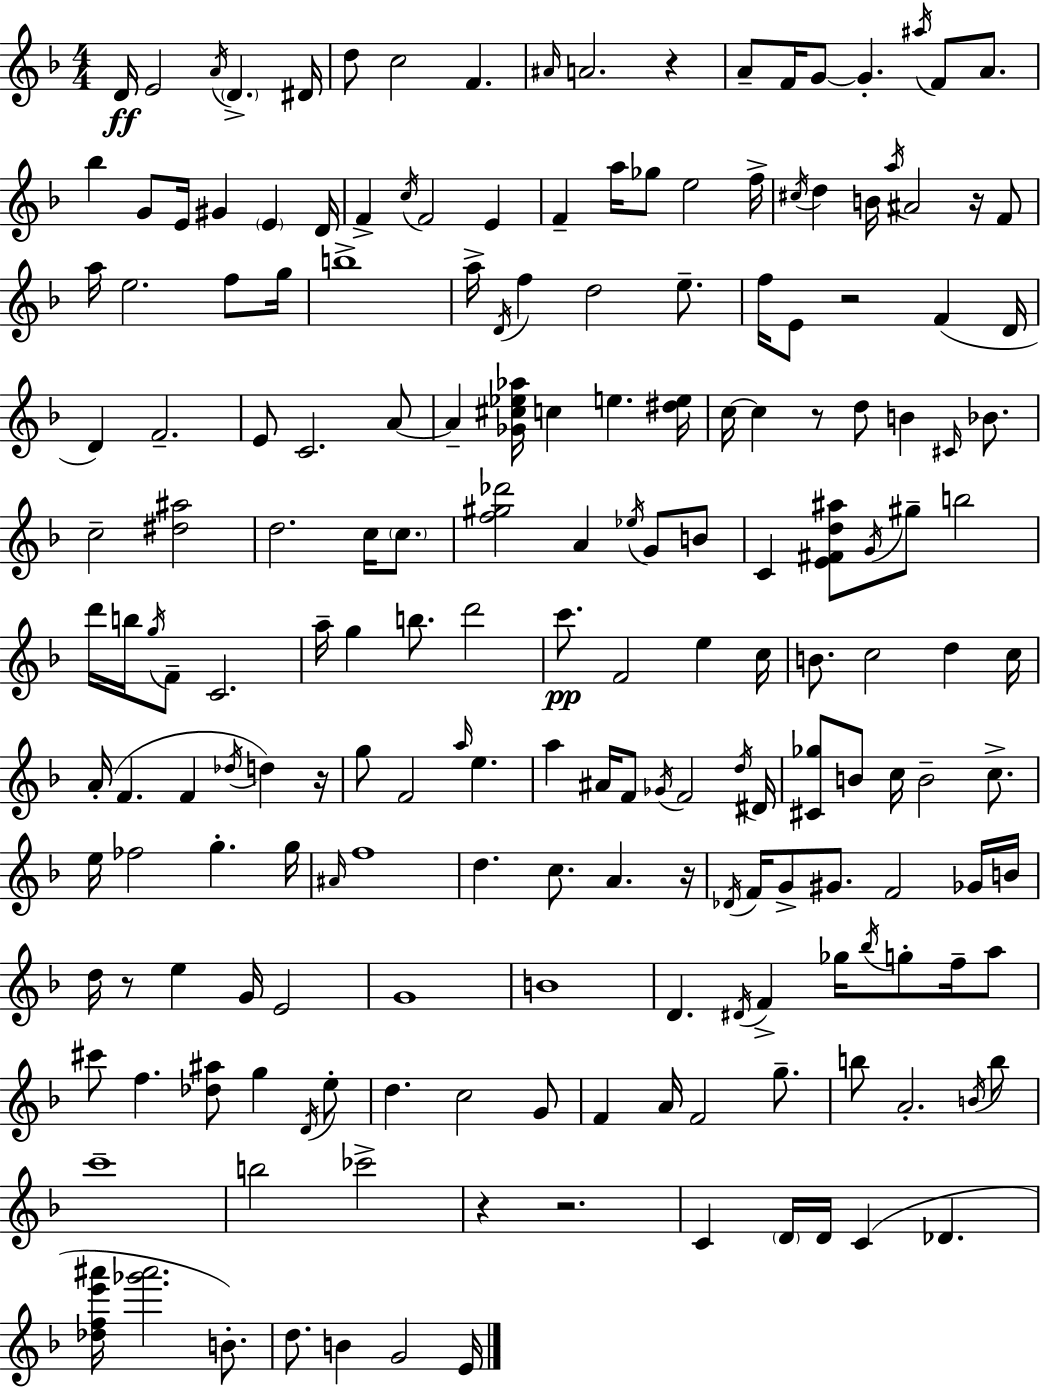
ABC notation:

X:1
T:
M:4/4
L:1/8
K:Dm
!ff!D/2 E4 {/A/2} !accent!D3 ^D/2 | d c4 F3 | {^A/2} =A6 z2 | !tenuto!A F/2 G- .G3 {/^a/2} F =A3/2 |
b2 G E/2 ^G2 E2 D/2 | !accent!F2 {/c/2} F4 E2 | !tenuto!F2 a/2 _g e4 !accent!f/2 | {/^c/2} d2 =B/2 {/a/2} ^A4 z/2 F |
a/2 e6 f g/2 | !accent!=b8 | !accent!a/2 {/D/2} f2 d4 !tenuto!e3/2 | f/2 E z4 (F2 D/2 |
D2) !tenuto!F6 | E C6 A- | !tenuto!A2 [_G^c_e_a]/2 =c2 =e3 [^d=e]/2 | c/2- c2 z d =B2 {^C/2} _B3/2 |
!tenuto!c4 [^d^a]4 | d6 c/2 c3/2 | [f^g_d']4 A2 {/_e/2} =G =B | C2 [E^Fd^a] {/G/2} !tenuto!^g =b4 |
d'/2 =b/2 {/g/2} !tenuto!F C6 | !tenuto!a/2 g2 =b3/2 d'4 | !pp!c'3/2 F4 e2 c/2 | =B3/2 c4 d2 c/2 |
(.A/2 F3 F2 {/_d/2} =d2) z/2 | g F4 {a/2} e3 | a2 ^A/2 F {/_G/2} F4 {/d/2} ^D/2 | [^C_g] =B =c/2 !tenuto!=B4 !accent!=c3/2 |
e/2 _f4 .g3 g/2 | {^A/2} f8 | d3 c3/2 A3 z/2 | {/_D/2} F/2 !accent!G ^G3/2 F4 _G/2 =B/2 |
d/2 z e2 G/2 E4 | G8 | =B8 | D3 {/^D/2} !accent!F2 _g/2 {/b/2} .=g !tenuto!f/2 a |
^c' f3 [_d^a] g2 {/=D/2} .e | d3 c4 G | F2 A/2 F4 !tenuto!g3/2 | =b .A6 {/=B/2} =b |
!tenuto!c'8 | =b4 !accent!_c'4 | z2 z6 | C2 D/2 D/2 (C2 _D3 |
[_dfe'^a']/2 [_g'^a']6 .=B3/2) | d3/2 =B2 G4 E/2 |]